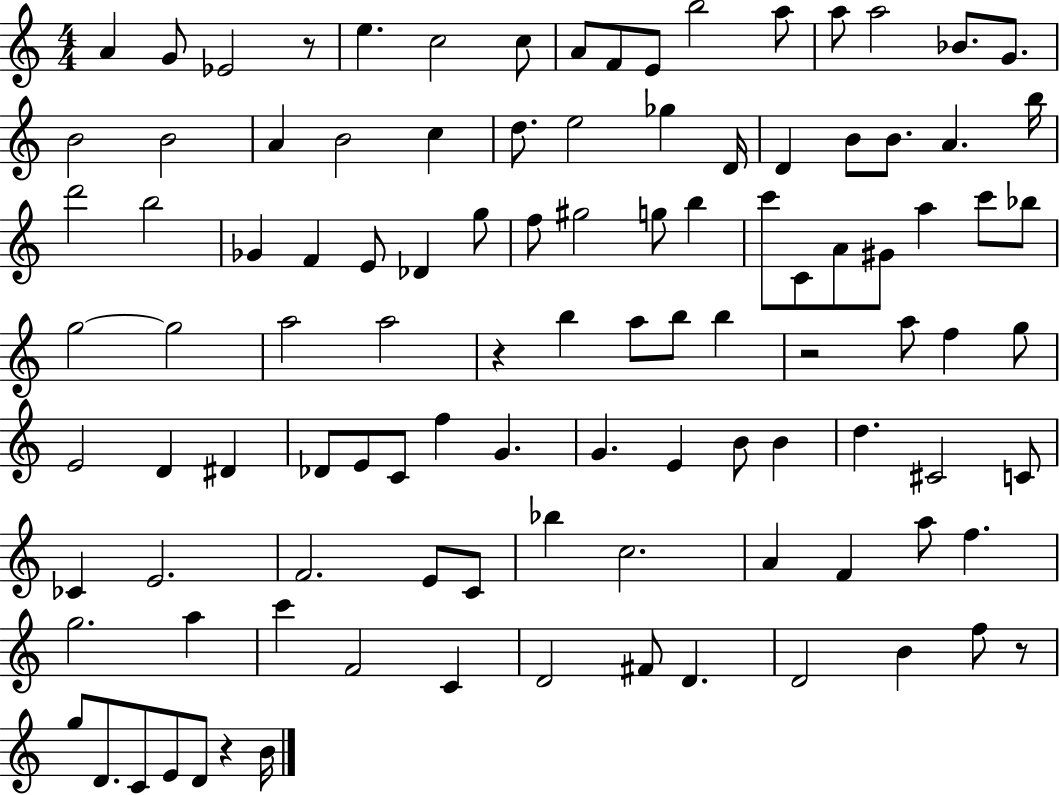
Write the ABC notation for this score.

X:1
T:
M:4/4
L:1/8
K:C
A2 G _E4 z | e3 c4 c | A F E b4 a | a a4 _B3/2 G3/2 |
B4 B4 | A2 B4 c2 | d3/2 e4 _g2 D/2 | D2 B B3/2 A3 b/2 |
d'4 b4 | _G2 F2 E _D2 =g | f ^g4 =g b2 | c' C A ^G a2 c' _b |
g4- g4 | a4 a4 | z2 b2 a b b2 | z4 a f2 g |
E4 D2 ^D2 | _D E C f2 G3 | G3 E2 B B2 | d3 ^C4 =C |
_C2 E6 | F6 E C | _b2 c6 | A2 F2 a f3 |
g6 a2 | c'2 F4 C2 | D4 ^F D3 | D4 B2 f z |
g D3/2 C E D z2 B/2 |]